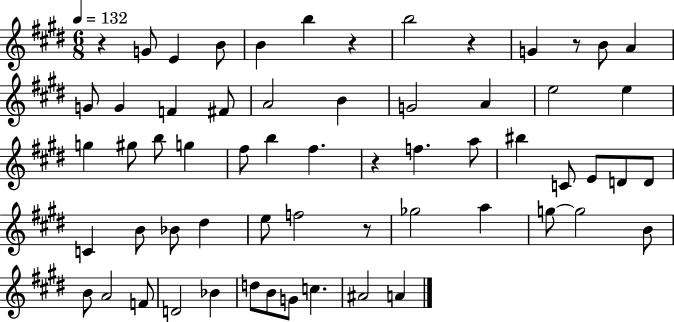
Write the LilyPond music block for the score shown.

{
  \clef treble
  \numericTimeSignature
  \time 6/8
  \key e \major
  \tempo 4 = 132
  r4 g'8 e'4 b'8 | b'4 b''4 r4 | b''2 r4 | g'4 r8 b'8 a'4 | \break g'8 g'4 f'4 fis'8 | a'2 b'4 | g'2 a'4 | e''2 e''4 | \break g''4 gis''8 b''8 g''4 | fis''8 b''4 fis''4. | r4 f''4. a''8 | bis''4 c'8 e'8 d'8 d'8 | \break c'4 b'8 bes'8 dis''4 | e''8 f''2 r8 | ges''2 a''4 | g''8~ g''2 b'8 | \break b'8 a'2 f'8 | d'2 bes'4 | d''8 b'8 g'8 c''4. | ais'2 a'4 | \break \bar "|."
}